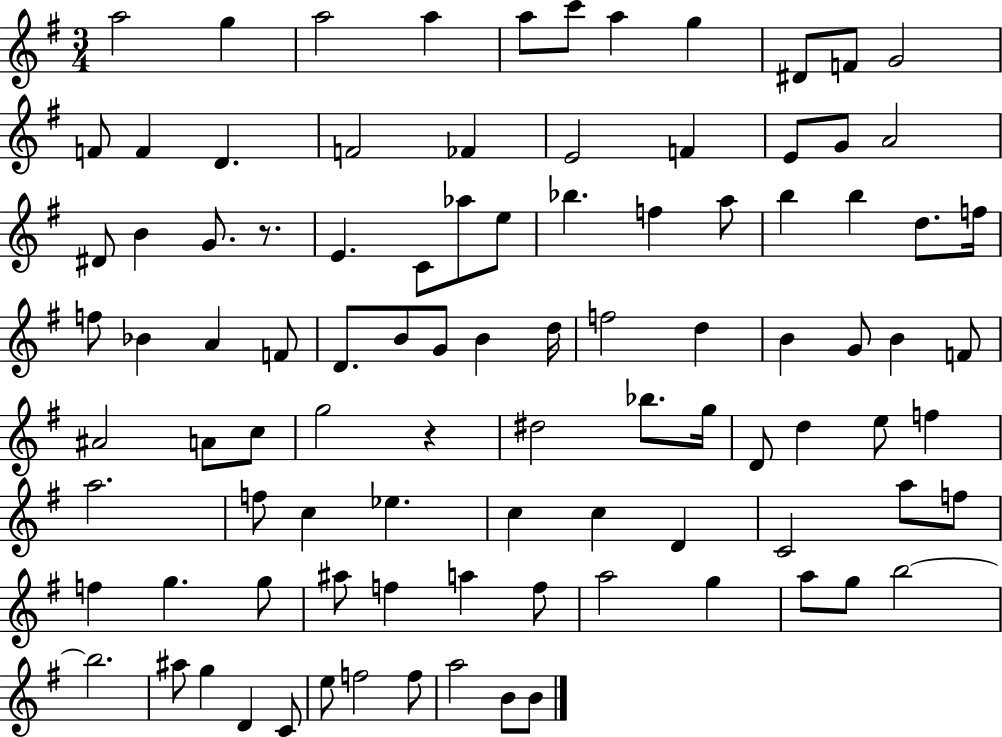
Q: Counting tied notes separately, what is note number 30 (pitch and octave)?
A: F5